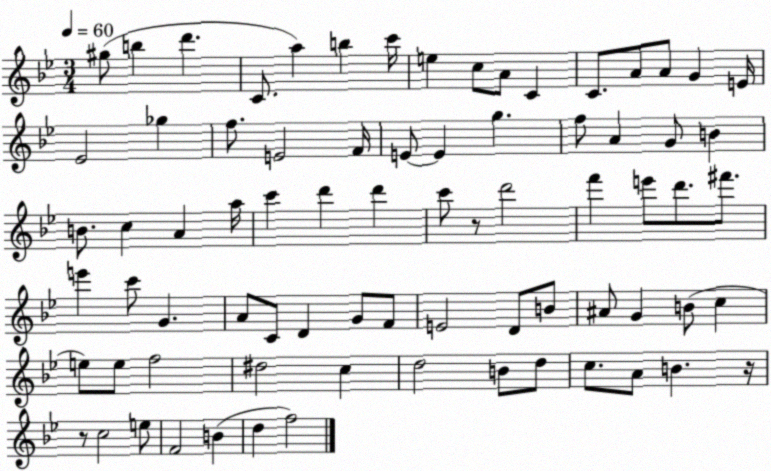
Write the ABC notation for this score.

X:1
T:
M:3/4
L:1/8
Q:1/4=60
K:Bb
(^g =b2 d'3 | C3/2 a2) =b2 c'/2 | =e2 c A C2 | C3/2 A A G2 =E/2 |
E4 _g2 | f3/2 =E4 F/2 | =E- =E2 g3 | f A2 G =B2 |
=B3/2 c2 A2 a/2 | c'2 d'2 d'2 | c' z d'4 | f'2 =e' d'3/2 ^f'3/2 |
=e'2 c' G3 | A C D2 G F | =E4 D =B | ^A G2 (=B c2 |
=e) =e f4 | ^d4 c2 | d4 =B d | c3/2 A =B3 z/2 |
z c4 =e | F4 (=B2 | d2 f4) |]